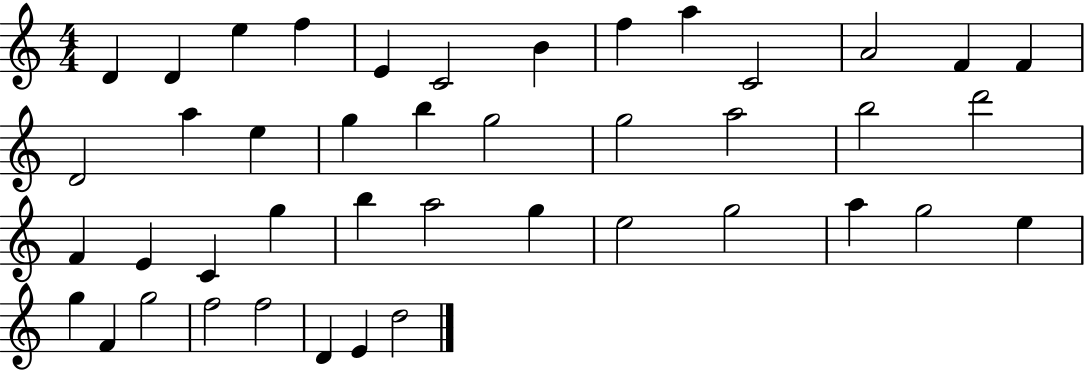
{
  \clef treble
  \numericTimeSignature
  \time 4/4
  \key c \major
  d'4 d'4 e''4 f''4 | e'4 c'2 b'4 | f''4 a''4 c'2 | a'2 f'4 f'4 | \break d'2 a''4 e''4 | g''4 b''4 g''2 | g''2 a''2 | b''2 d'''2 | \break f'4 e'4 c'4 g''4 | b''4 a''2 g''4 | e''2 g''2 | a''4 g''2 e''4 | \break g''4 f'4 g''2 | f''2 f''2 | d'4 e'4 d''2 | \bar "|."
}